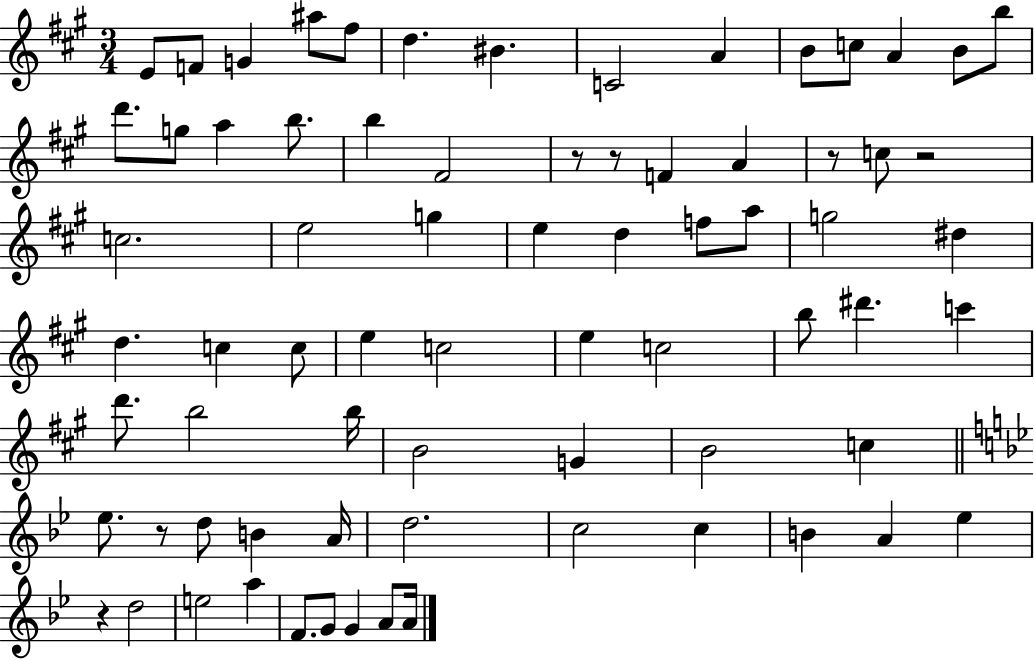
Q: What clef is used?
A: treble